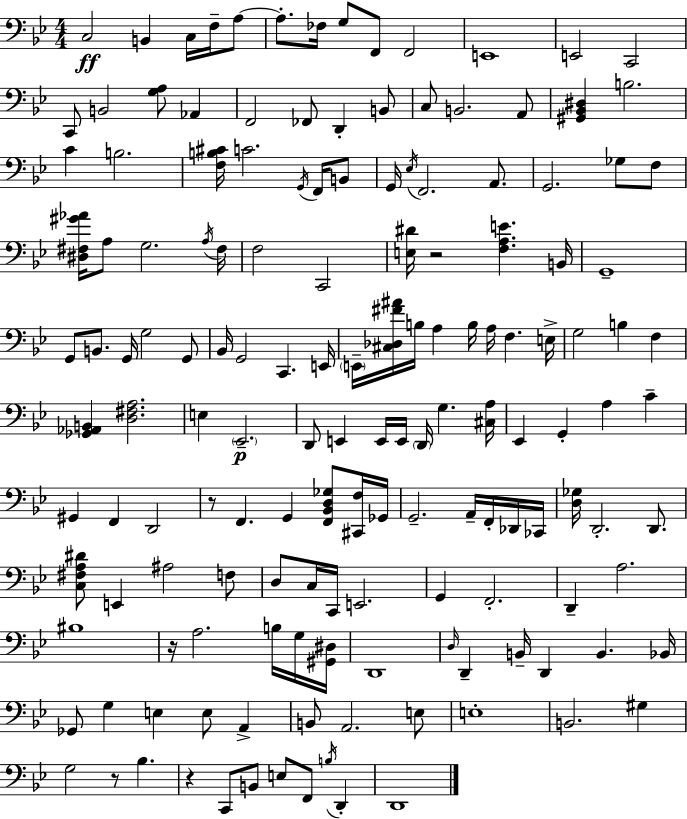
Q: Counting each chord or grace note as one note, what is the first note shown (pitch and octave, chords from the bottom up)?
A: C3